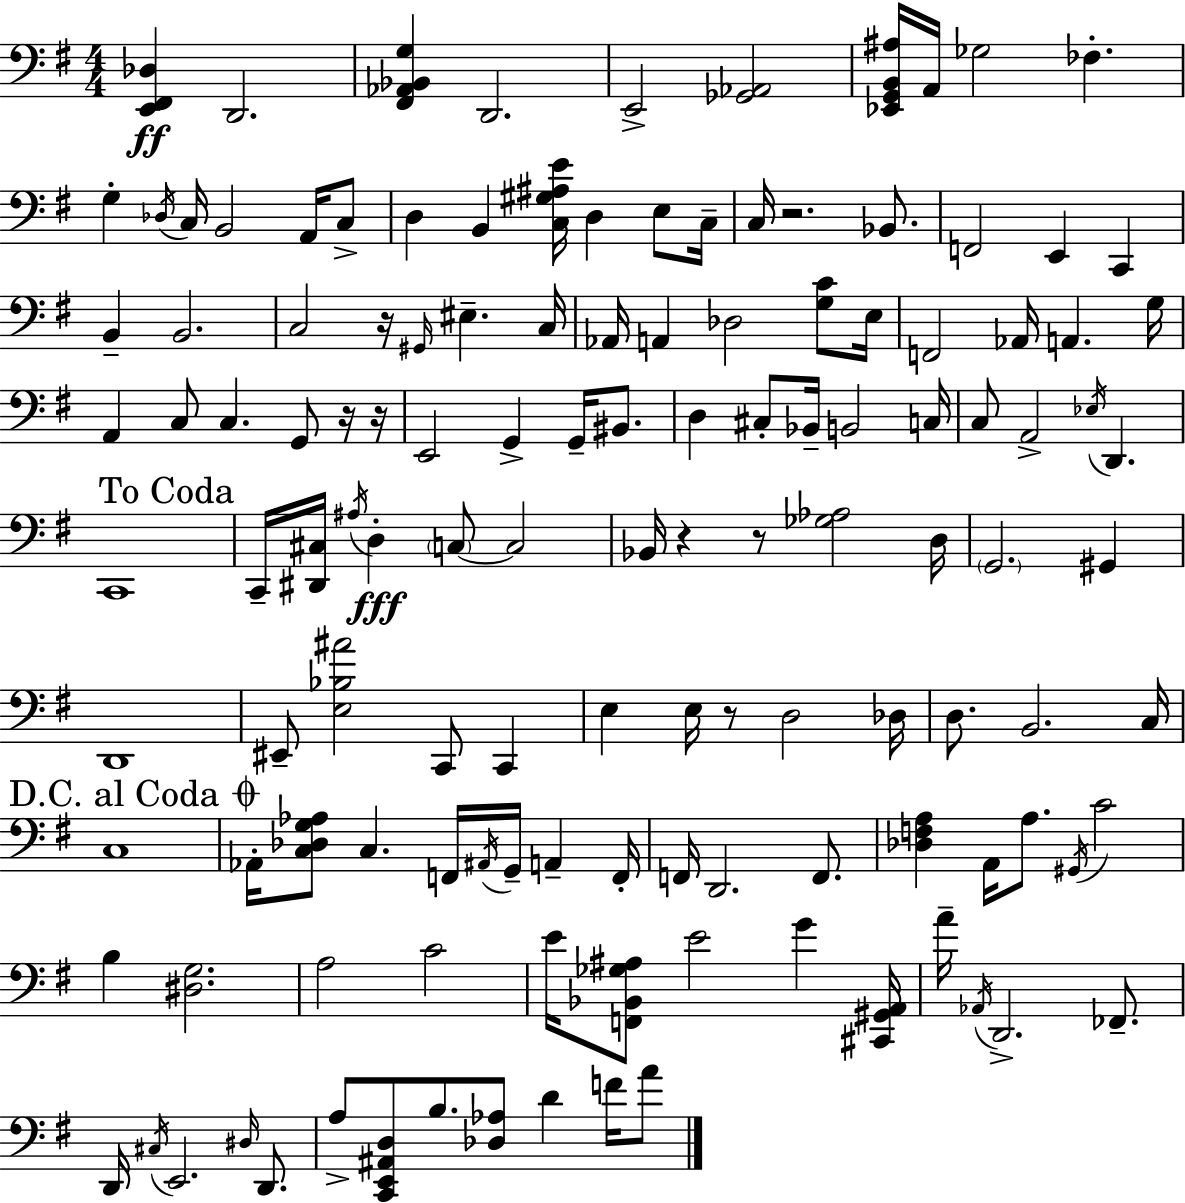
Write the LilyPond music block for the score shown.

{
  \clef bass
  \numericTimeSignature
  \time 4/4
  \key e \minor
  <e, fis, des>4\ff d,2. | <fis, aes, bes, g>4 d,2. | e,2-> <ges, aes,>2 | <ees, g, b, ais>16 a,16 ges2 fes4.-. | \break g4-. \acciaccatura { des16 } c16 b,2 a,16 c8-> | d4 b,4 <c gis ais e'>16 d4 e8 c16-- | c16 r2. bes,8. | f,2 e,4 c,4 | \break b,4-- b,2. | c2 r16 \grace { gis,16 } eis4.-- c16 | aes,16 a,4 des2 <g c'>8 e16 | f,2 aes,16 a,4. g16 | \break a,4 c8 c4. g,8 r16 r16 | e,2 g,4-> g,16-- bis,8. | d4 cis8-. bes,16-- b,2 c16 | c8 a,2-> \acciaccatura { ees16 } d,4. | \break c,1 | \once \override Score.RehearsalMark.break-visibility = #begin-of-line-invisible \once \override Score.RehearsalMark.self-alignment-X = #RIGHT \mark "To Coda" c,16-- <dis, cis>16 \acciaccatura { ais16 }\fff d4-. \parenthesize c8~ c2 | bes,16 r4 r8 <ges aes>2 d16 | \parenthesize g,2. gis,4 | \break d,1 | eis,8-- <e bes ais'>2 c,8 c,4 | e4 e16 r8 d2 des16 | d8. b,2. c16 | \break c1 | \once \override Score.RehearsalMark.break-visibility = #begin-of-line-invisible \once \override Score.RehearsalMark.self-alignment-X = #RIGHT \mark "D.C. al Coda" <>^\markup { \musicglyph "scripts.coda" } aes,16-. <c des g aes>8 c4. f,16 \acciaccatura { ais,16 } g,16-- a,4-- f,16-. | f,16 d,2. f,8. | <des f a>4 a,16 a8. \acciaccatura { gis,16 } c'2 | \break b4 <dis g>2. | a2 c'2 | e'16 <f, bes, ges ais>8 e'2 g'4 <cis, gis, a,>16 | a'16-- \acciaccatura { aes,16 } d,2.-> fes,8.-- | \break d,16 \acciaccatura { cis16 } e,2. \grace { dis16 } d,8. | a8-> <c, e, ais, d>8 b8. <des aes>8 d'4 f'16 a'8 | \bar "|."
}